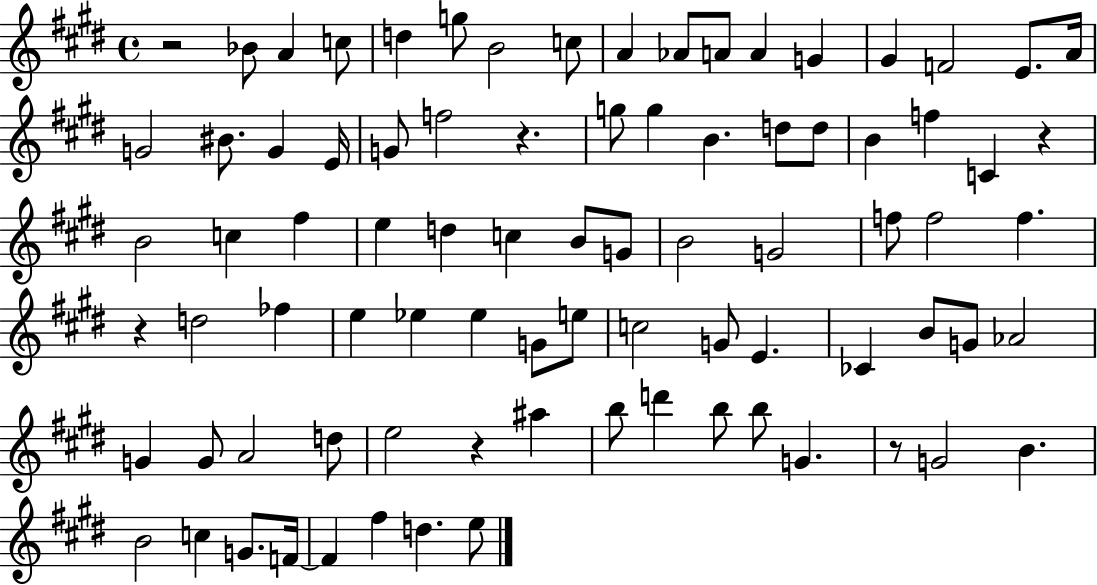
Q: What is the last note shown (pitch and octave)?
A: E5